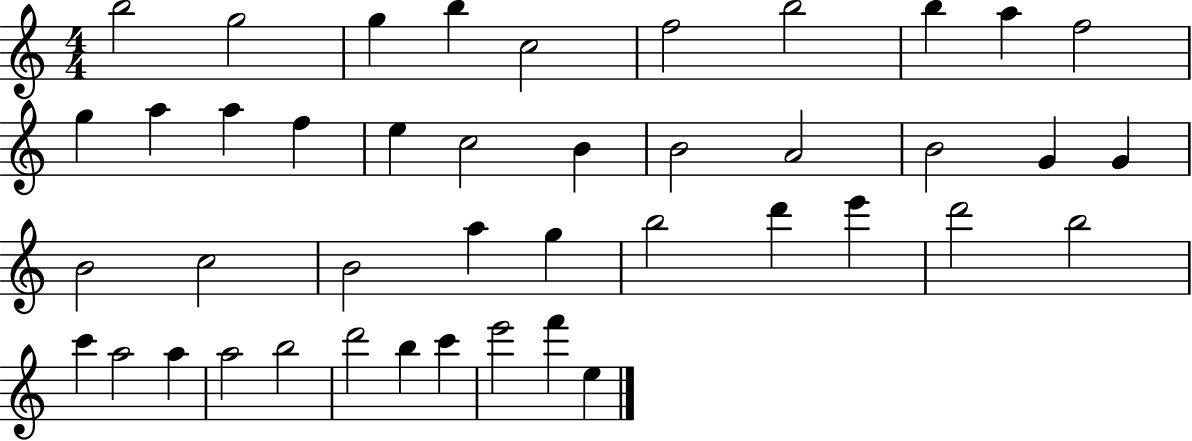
{
  \clef treble
  \numericTimeSignature
  \time 4/4
  \key c \major
  b''2 g''2 | g''4 b''4 c''2 | f''2 b''2 | b''4 a''4 f''2 | \break g''4 a''4 a''4 f''4 | e''4 c''2 b'4 | b'2 a'2 | b'2 g'4 g'4 | \break b'2 c''2 | b'2 a''4 g''4 | b''2 d'''4 e'''4 | d'''2 b''2 | \break c'''4 a''2 a''4 | a''2 b''2 | d'''2 b''4 c'''4 | e'''2 f'''4 e''4 | \break \bar "|."
}